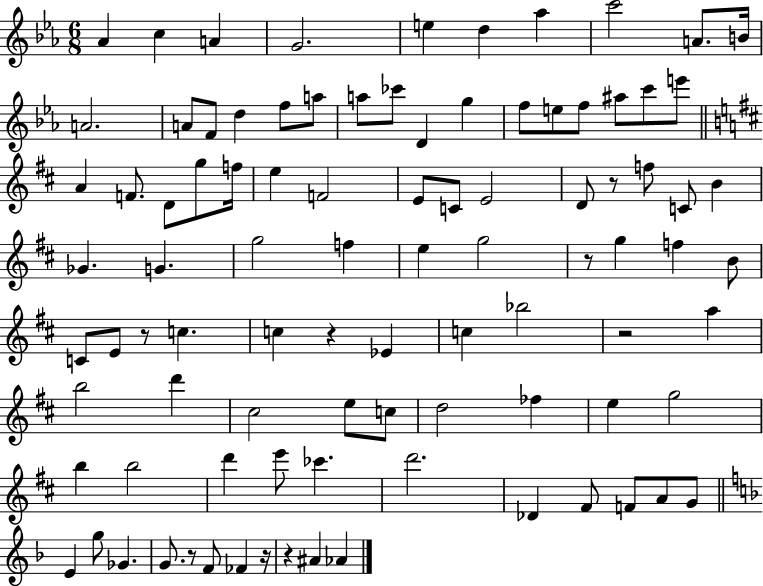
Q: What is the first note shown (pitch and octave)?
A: Ab4